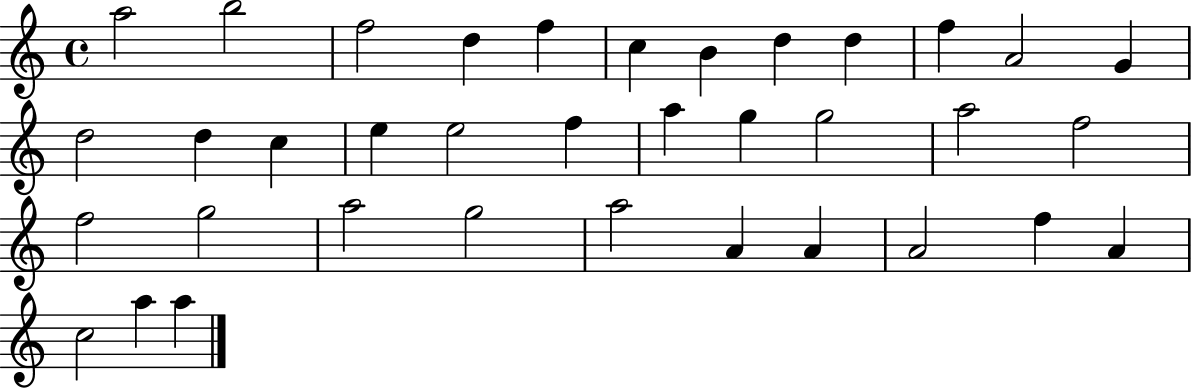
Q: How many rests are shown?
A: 0